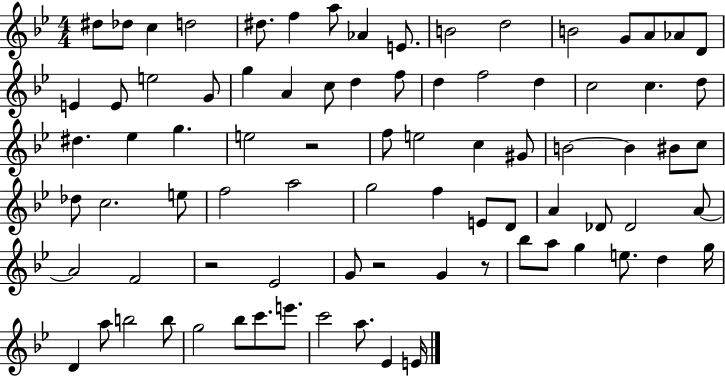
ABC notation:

X:1
T:
M:4/4
L:1/8
K:Bb
^d _d c2 =d4 | ^d3/2 f2 a _A2 =E3/2 | =B4 d4 | =B4 G A _A D |
=E2 =E =e4 G | g2 A2 c d2 f | d2 f4 d2 | c4 c3 d |
^d3 e2 g3 | =e4 z4 | f =e4 c2 ^G | =B4- =B2 ^B c |
_d c6 =e | f4 a4 | g4 f2 =E D | A2 _D _D4 A- |
A4 F4 | z4 E4 | G z4 G2 z | b a g2 =e3/2 d2 g/2 |
D2 a =b4 =b | g4 b c'3/2 =e'3/2 | c'4 a3/2 E2 =E/2 |]